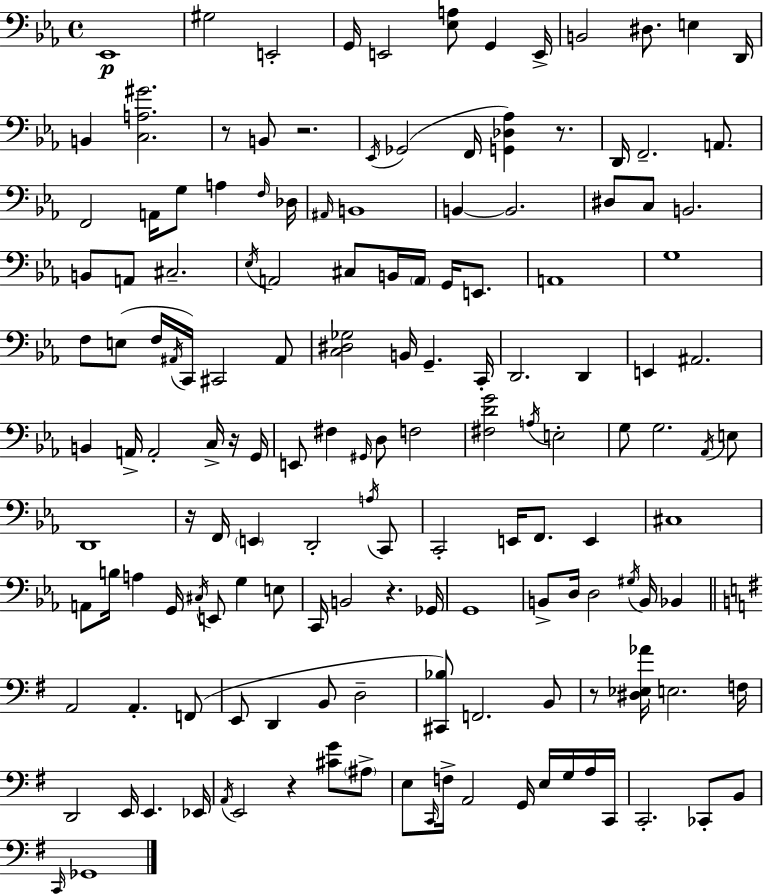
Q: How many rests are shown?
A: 8